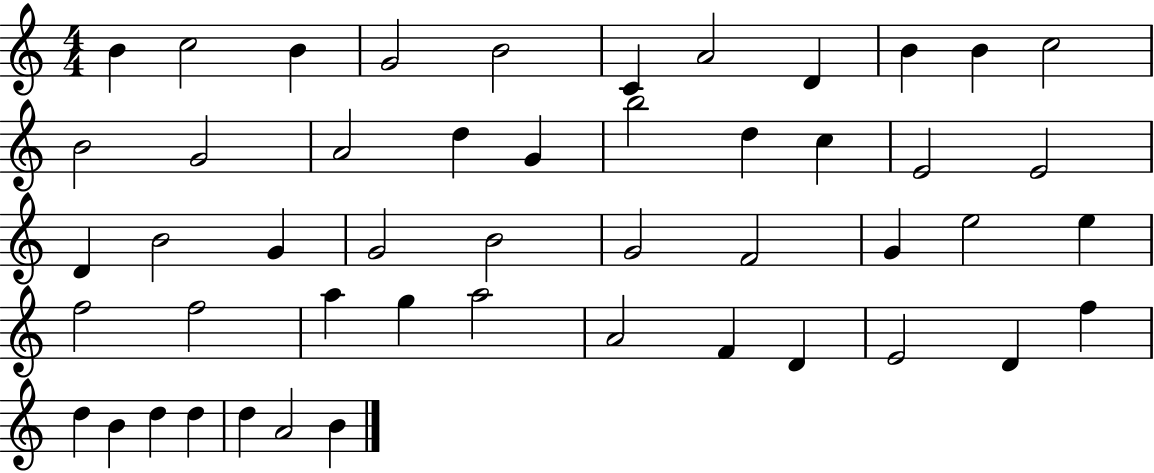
{
  \clef treble
  \numericTimeSignature
  \time 4/4
  \key c \major
  b'4 c''2 b'4 | g'2 b'2 | c'4 a'2 d'4 | b'4 b'4 c''2 | \break b'2 g'2 | a'2 d''4 g'4 | b''2 d''4 c''4 | e'2 e'2 | \break d'4 b'2 g'4 | g'2 b'2 | g'2 f'2 | g'4 e''2 e''4 | \break f''2 f''2 | a''4 g''4 a''2 | a'2 f'4 d'4 | e'2 d'4 f''4 | \break d''4 b'4 d''4 d''4 | d''4 a'2 b'4 | \bar "|."
}